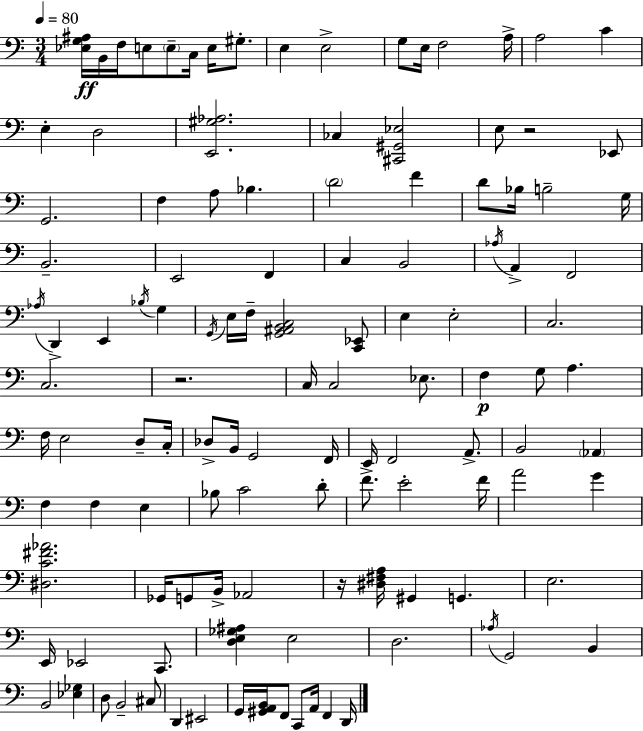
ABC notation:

X:1
T:
M:3/4
L:1/8
Q:1/4=80
K:C clef=bass
!ff![_E,G,^A,]/2 B,,/2 F,/2 =E, !tenuto!=E, C,/2 =E,/2 .^G,3/2 | E,2 !accent!E,4 | G, E,/2 F,4 !accent!A,/2 | A,4 C2 |
.E,2 D,4 | [E,,^G,_A,]6 | _C,2 [^C,,^G,,_E,]4 | E, z4 _E,, |
G,,6 | F,2 A, _B,3 | D4 F2 | D _B,/2 !tenuto!=B,4 G,/2 |
!tenuto!B,,6 | E,,4 F,,2 | C,2 B,,4 | {/_A,/2} !accent!=A,,2 F,,4 |
{/_A,/2} !accent!D,,2 E,,2 {/_B,/2} G,2 | {/G,,/2} E,/2 !tenuto!F,/2 [G,,^A,,B,,C,]4 [C,,_E,,] | E,2 .E,4 | C,6 |
C,6 | z6 | C,/2 C,4 _E,3/2 | !p!F,2 G, A,3 |
F,/2 E,4 !tenuto!D, .C,/2 | !accent!_D, B,,/2 G,,4 F,,/2 | E,,/2 F,,4 !accent!A,,3/2 | B,,4 _A,,2 |
F,2 F,2 E,2 | _B, C4 .D | !accent!F3/2 .E4 F/2 | A4 G2 |
[^D,C^F_A]6 | _G,,/2 =G,, !accent!B,,/2 _A,,4 | z/2 [^D,^F,A,]/2 ^G,,2 =G,,3 | E,6 |
E,,/2 _E,,4 C,,3/2 | [D,E,_G,^A,]2 E,4 | D,6 | {/_A,/2} G,,4 B,,2 |
B,,4 [_E,_G,]2 | D, !tenuto!B,,4 ^C, | D,,2 ^E,,4 | G,,/2 [^G,,A,,B,,]/2 F,, C,, A,,/2 F,,2 D,,/2 |]